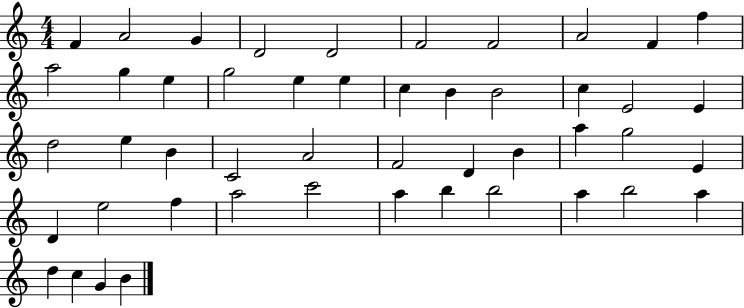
F4/q A4/h G4/q D4/h D4/h F4/h F4/h A4/h F4/q F5/q A5/h G5/q E5/q G5/h E5/q E5/q C5/q B4/q B4/h C5/q E4/h E4/q D5/h E5/q B4/q C4/h A4/h F4/h D4/q B4/q A5/q G5/h E4/q D4/q E5/h F5/q A5/h C6/h A5/q B5/q B5/h A5/q B5/h A5/q D5/q C5/q G4/q B4/q